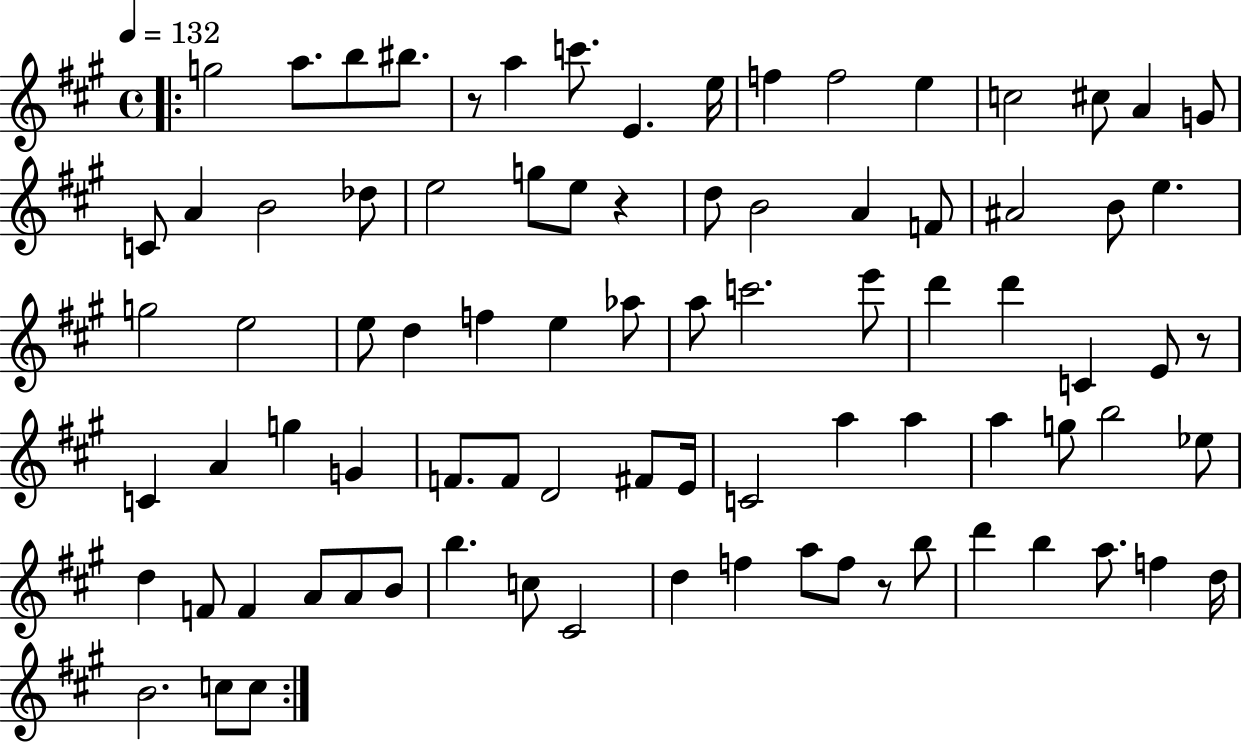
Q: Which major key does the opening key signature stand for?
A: A major